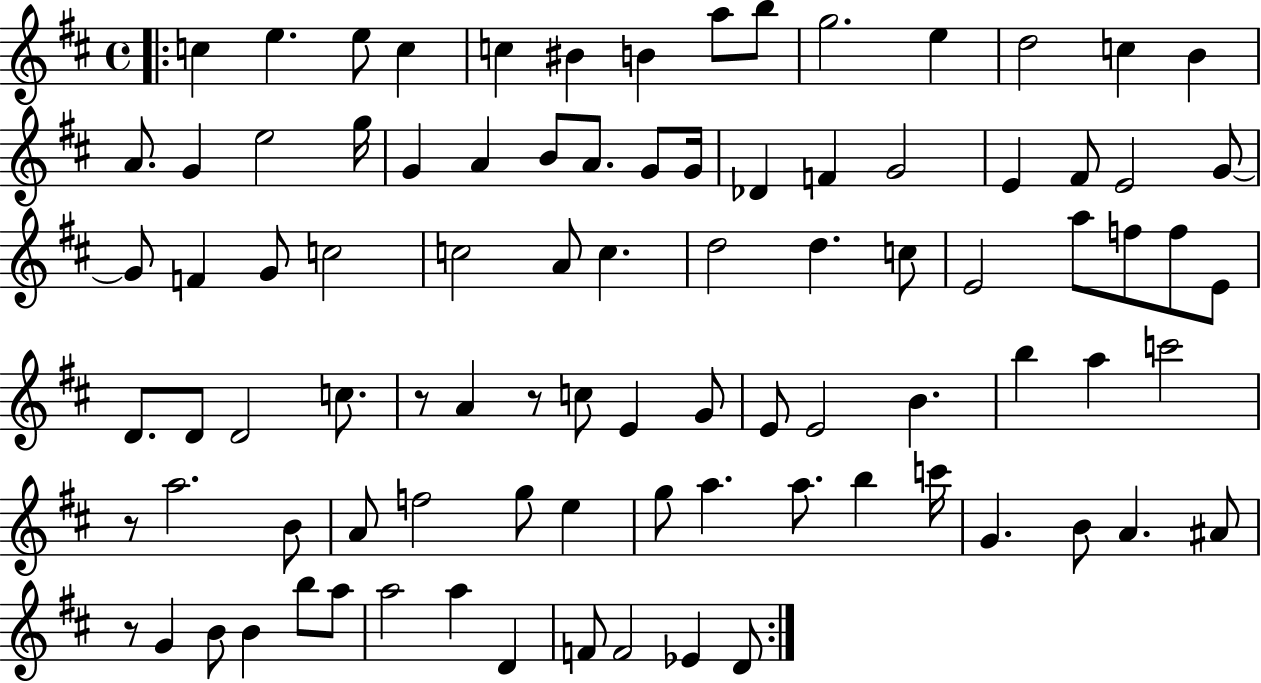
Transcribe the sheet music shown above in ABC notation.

X:1
T:
M:C
L:1/8
K:D
|: =c2 e3 e =c2 | =c2 ^B2 =B2 a =b | g6 e2 | d4 =c2 B2 |
A3/2 G2 e4 g/2 | G2 A2 B A3/2 G G/2 | _D2 =F2 G4 | E2 F E4 G- |
G =F2 G =c4 | =c4 A =c3 | d4 d3 =c | E4 a =f =f E |
D3/2 D D4 =c3/2 | z A2 z =c E2 G | E E4 B3 | b2 a2 =c'4 |
z a6 B | A =f4 g e2 | g a3 a3/2 b2 =c'/2 | G3 B A3 ^A |
z G2 B B2 b a | a4 a2 D2 | =F =F4 _E2 D :|